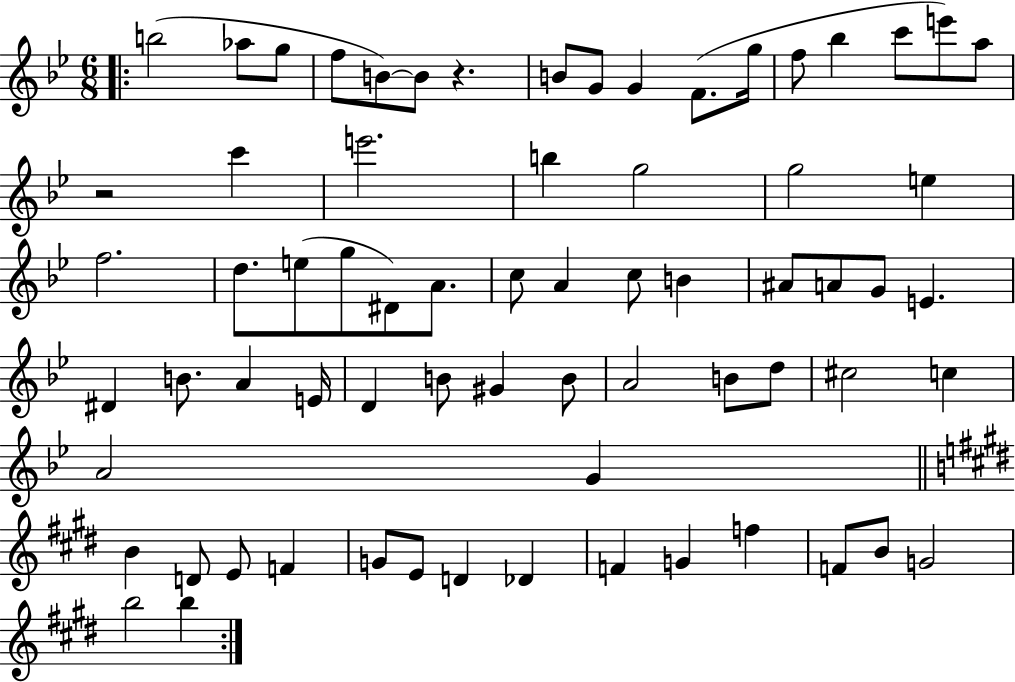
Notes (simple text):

B5/h Ab5/e G5/e F5/e B4/e B4/e R/q. B4/e G4/e G4/q F4/e. G5/s F5/e Bb5/q C6/e E6/e A5/e R/h C6/q E6/h. B5/q G5/h G5/h E5/q F5/h. D5/e. E5/e G5/e D#4/e A4/e. C5/e A4/q C5/e B4/q A#4/e A4/e G4/e E4/q. D#4/q B4/e. A4/q E4/s D4/q B4/e G#4/q B4/e A4/h B4/e D5/e C#5/h C5/q A4/h G4/q B4/q D4/e E4/e F4/q G4/e E4/e D4/q Db4/q F4/q G4/q F5/q F4/e B4/e G4/h B5/h B5/q